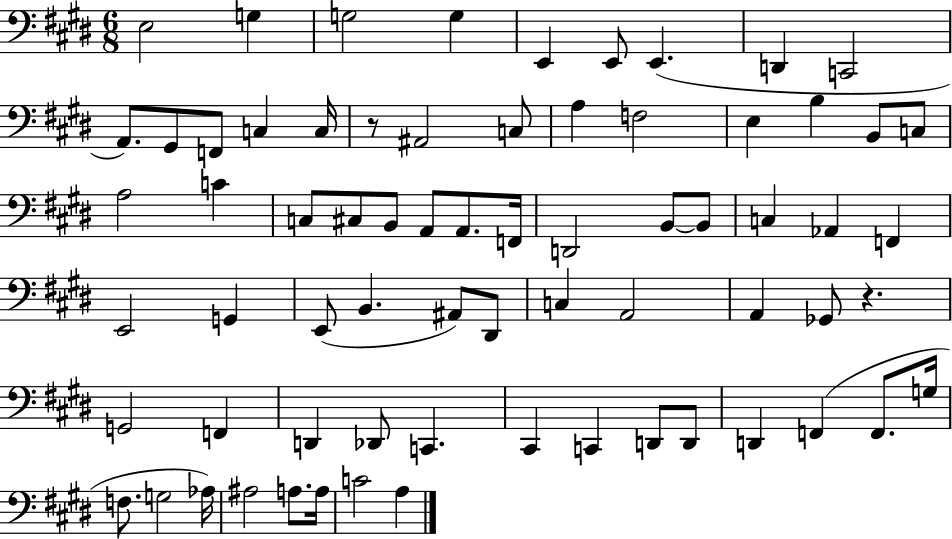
E3/h G3/q G3/h G3/q E2/q E2/e E2/q. D2/q C2/h A2/e. G#2/e F2/e C3/q C3/s R/e A#2/h C3/e A3/q F3/h E3/q B3/q B2/e C3/e A3/h C4/q C3/e C#3/e B2/e A2/e A2/e. F2/s D2/h B2/e B2/e C3/q Ab2/q F2/q E2/h G2/q E2/e B2/q. A#2/e D#2/e C3/q A2/h A2/q Gb2/e R/q. G2/h F2/q D2/q Db2/e C2/q. C#2/q C2/q D2/e D2/e D2/q F2/q F2/e. G3/s F3/e. G3/h Ab3/s A#3/h A3/e. A3/s C4/h A3/q